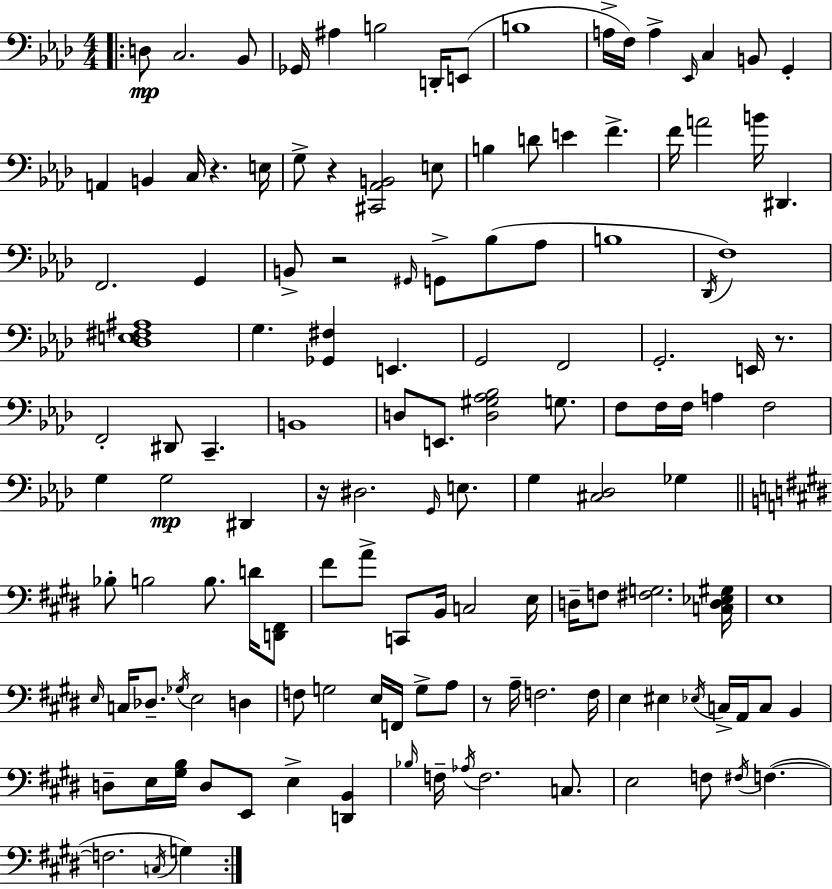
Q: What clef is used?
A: bass